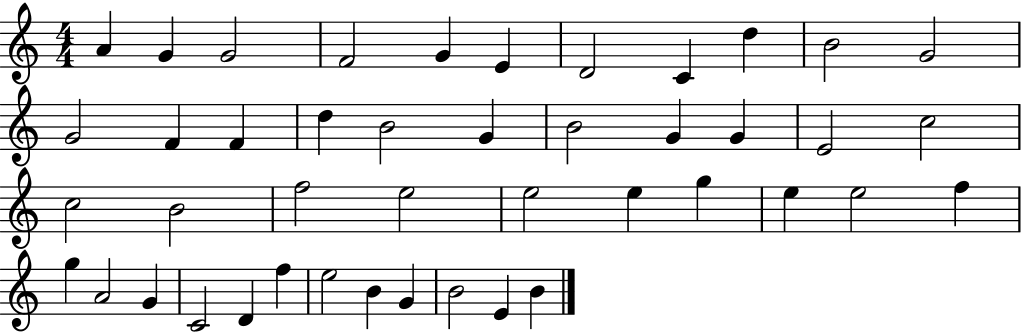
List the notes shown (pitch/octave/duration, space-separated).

A4/q G4/q G4/h F4/h G4/q E4/q D4/h C4/q D5/q B4/h G4/h G4/h F4/q F4/q D5/q B4/h G4/q B4/h G4/q G4/q E4/h C5/h C5/h B4/h F5/h E5/h E5/h E5/q G5/q E5/q E5/h F5/q G5/q A4/h G4/q C4/h D4/q F5/q E5/h B4/q G4/q B4/h E4/q B4/q